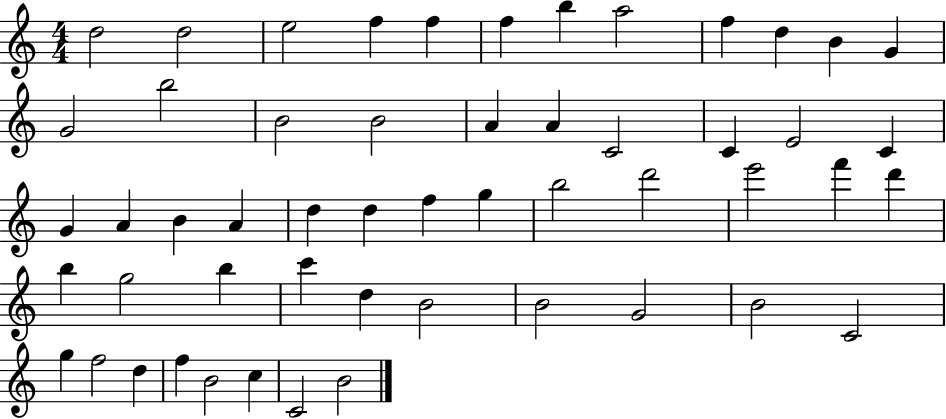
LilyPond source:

{
  \clef treble
  \numericTimeSignature
  \time 4/4
  \key c \major
  d''2 d''2 | e''2 f''4 f''4 | f''4 b''4 a''2 | f''4 d''4 b'4 g'4 | \break g'2 b''2 | b'2 b'2 | a'4 a'4 c'2 | c'4 e'2 c'4 | \break g'4 a'4 b'4 a'4 | d''4 d''4 f''4 g''4 | b''2 d'''2 | e'''2 f'''4 d'''4 | \break b''4 g''2 b''4 | c'''4 d''4 b'2 | b'2 g'2 | b'2 c'2 | \break g''4 f''2 d''4 | f''4 b'2 c''4 | c'2 b'2 | \bar "|."
}